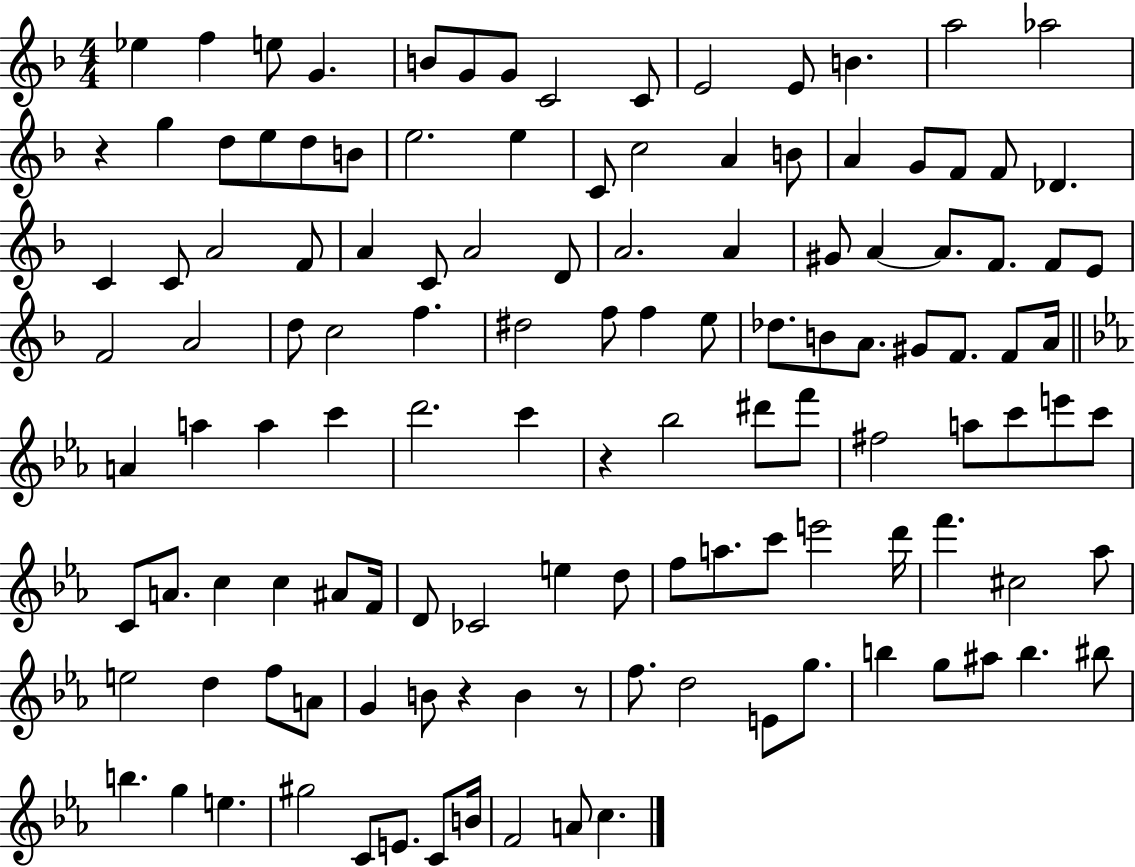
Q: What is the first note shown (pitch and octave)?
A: Eb5